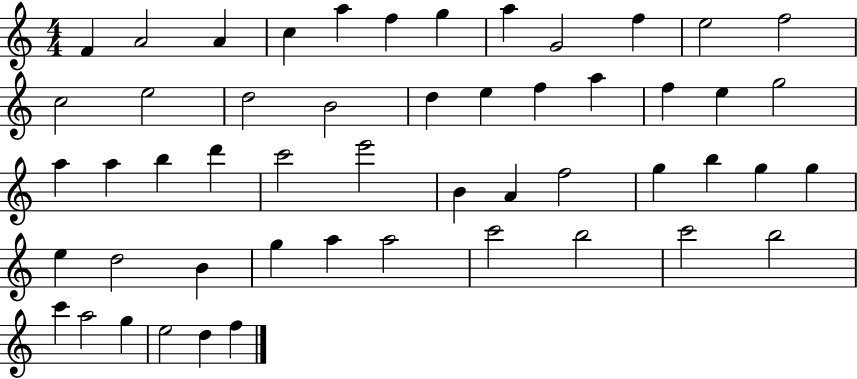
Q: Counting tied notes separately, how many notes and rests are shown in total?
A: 52